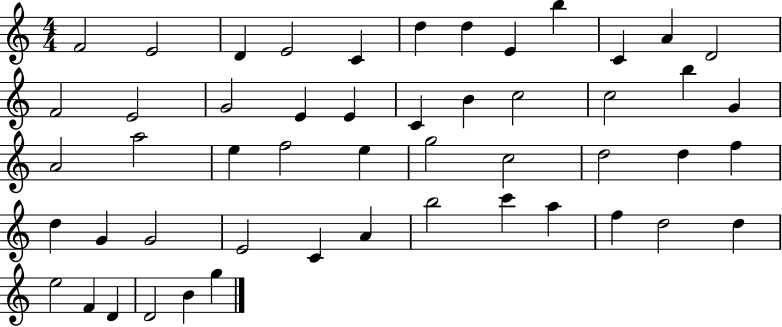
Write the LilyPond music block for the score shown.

{
  \clef treble
  \numericTimeSignature
  \time 4/4
  \key c \major
  f'2 e'2 | d'4 e'2 c'4 | d''4 d''4 e'4 b''4 | c'4 a'4 d'2 | \break f'2 e'2 | g'2 e'4 e'4 | c'4 b'4 c''2 | c''2 b''4 g'4 | \break a'2 a''2 | e''4 f''2 e''4 | g''2 c''2 | d''2 d''4 f''4 | \break d''4 g'4 g'2 | e'2 c'4 a'4 | b''2 c'''4 a''4 | f''4 d''2 d''4 | \break e''2 f'4 d'4 | d'2 b'4 g''4 | \bar "|."
}